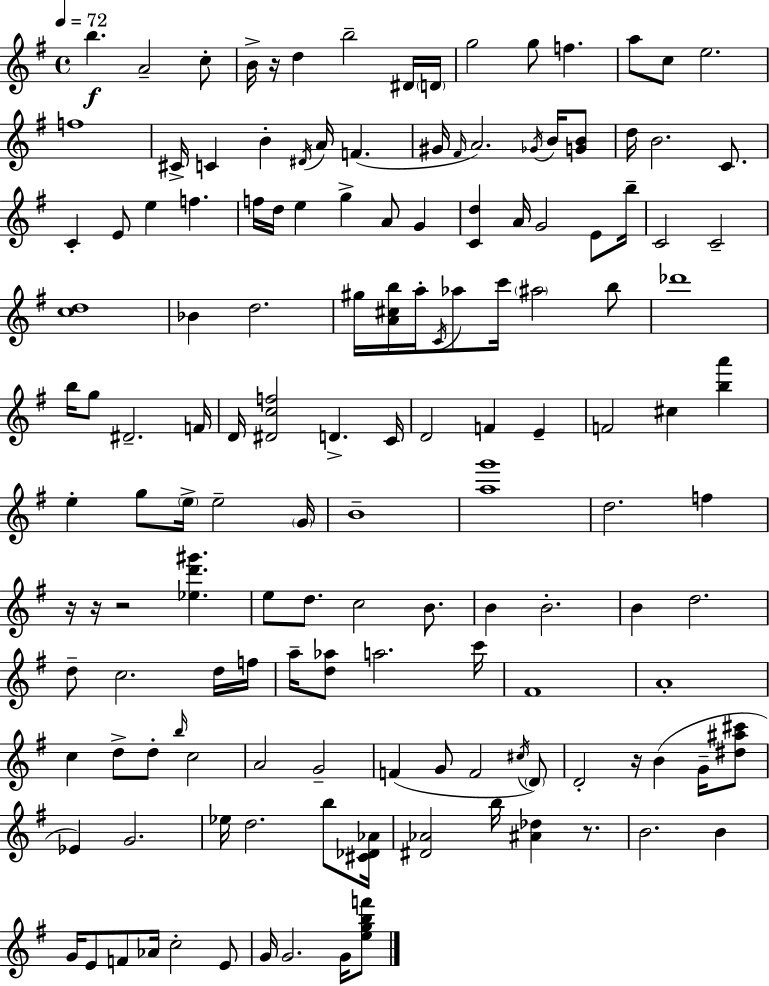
X:1
T:
M:C
L:1/8
Q:1/4=72
K:Em
!f!b3 !tenuto!A4 .c | !accent!B/2 z/2 d2 !tenuto!b4 ^D/2 =D/2 | g4 g =f3 | a c e6 |
=f8 | !accent!^C/2 =C2 .B2 {/^D/2} A/2 (=F3 | ^G/2 {F/2} A6) {/_G/2} B/2 [=GB] | d/2 B6 C3/2 |
.C2 E e2 =f3 | =f/2 d/2 e2 !accent!g2 A G2 | [Cd]2 A/2 G4 E !tenuto!b/2 | C4 !tenuto!C4 |
[cd]8 | _B2 d6 | ^g/2 [A^cb]/2 .a/2 {/=C/2} _a =c'/2 ^a4 b | _d'8 |
b/2 g !tenuto!^D6 =F/2 | D/2 [^Dc=f]4 !accent!=D3 C/2 | D4 =F2 !tenuto!E2 | =F4 ^c2 [ba']2 |
.e2 g !accent!e/2 !tenuto!e4 G/2 | !tenuto!B8 | [ag']8 | d6 =f2 |
z/2 z/2 z4 [_ed'^g']3 | e d3/2 c4 B3/2 | B2 .B6 | B2 d6 |
!tenuto!d c6 d/2 =f/2 | !tenuto!a/2 [d_a] =a6 c'/2 | F8 | .A8 |
c2 !accent!d .d {b/2} c4 | A4 !tenuto!G4 | (=F2 G =F4 {/^c/2} D) | .D4 z/2 (B2 !tenuto!G/2 [^d^a^c'] |
_E2) G6 | _e/2 d6 b [^C_D_A]/2 | [^D_A]4 b/2 [^A_d]2 z3/2 | B6 B2 |
G/2 E =F _A/2 .c4 E | G/2 G6 G/2 [egb=f'] |]